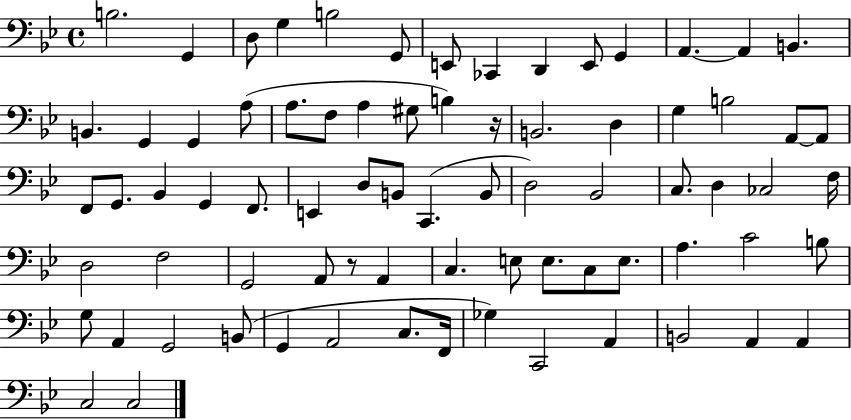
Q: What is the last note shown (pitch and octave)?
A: C3